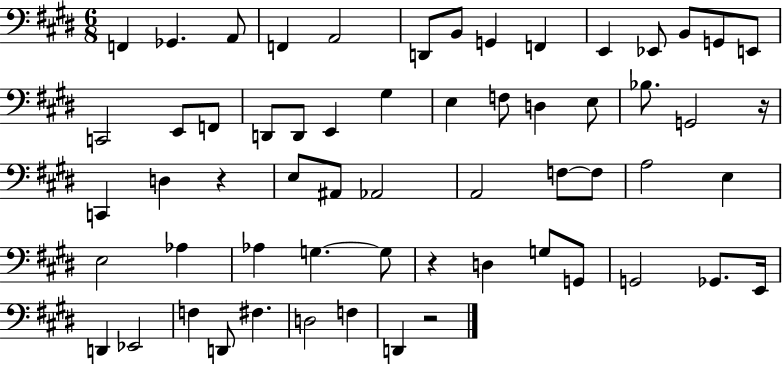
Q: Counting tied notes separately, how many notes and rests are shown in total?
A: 60